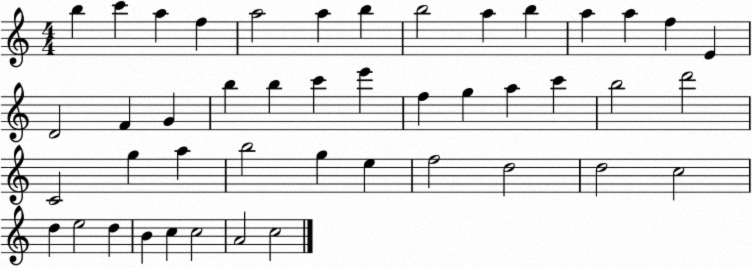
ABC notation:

X:1
T:
M:4/4
L:1/8
K:C
b2 c'2 a2 f2 | a4 a2 b2 | b4 a2 b2 | a2 a2 f2 E2 |
D4 F2 G2 | b2 b2 c'2 e'2 | f2 g2 a2 c'2 | b4 d'4 |
C4 g2 a2 | b4 g2 e2 | f4 d4 | d4 c4 |
d2 e4 d2 | B2 c2 c4 | A4 c4 |]